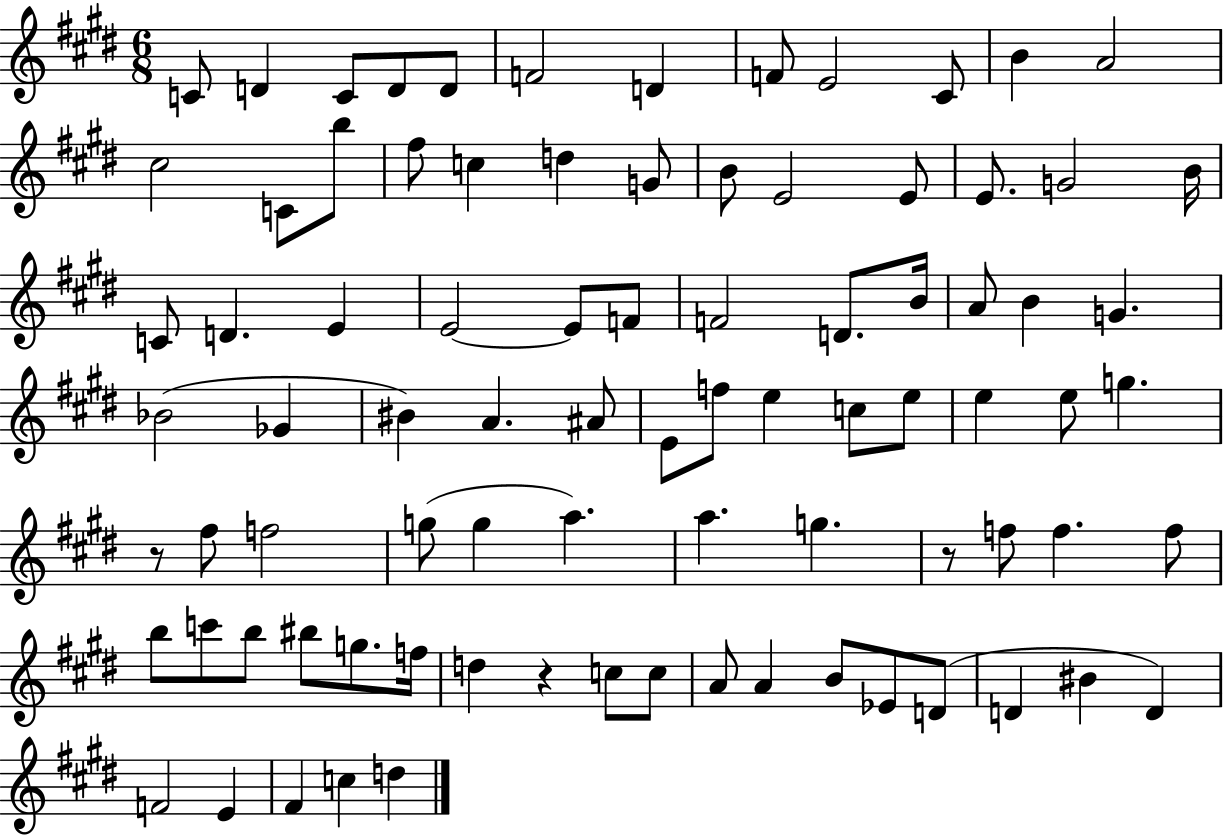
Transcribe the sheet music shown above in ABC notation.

X:1
T:
M:6/8
L:1/8
K:E
=C =D2 =C =D =D | =F4 =D2 | =F E4 C | B2 A4 |
c4 =C b | f =c2 =d2 =G | B E4 E | E3/2 =G4 B/2 |
=C =D3 E2 | E4- E =F | =F4 =D3/2 B/2 | A B2 =G3 |
(_B4 _G2 | ^B2) A3 ^A | E =f e2 =c e | e2 e =g3 |
z f =f4 | (=g =g2 a3) | a3 =g3 | z =f =f3 =f |
b =c' b ^b =g3/2 =f/2 | =d2 z2 =c =c | A A2 B _E (=D | =D2 ^B2 =D2) |
=F4 E2 | F2 =c2 =d2 |]